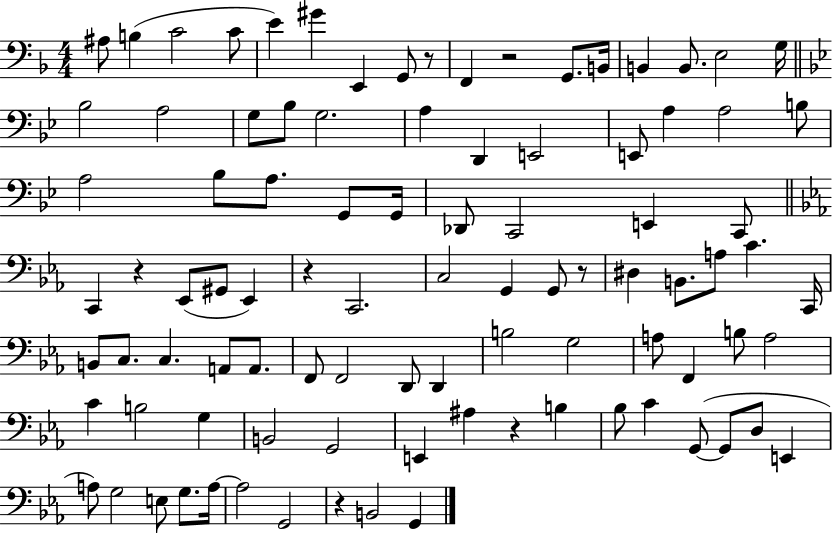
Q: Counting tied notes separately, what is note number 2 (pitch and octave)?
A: B3